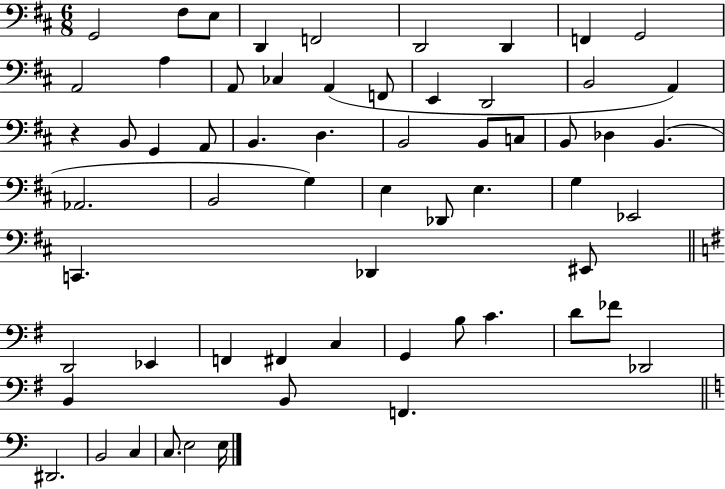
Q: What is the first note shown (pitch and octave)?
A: G2